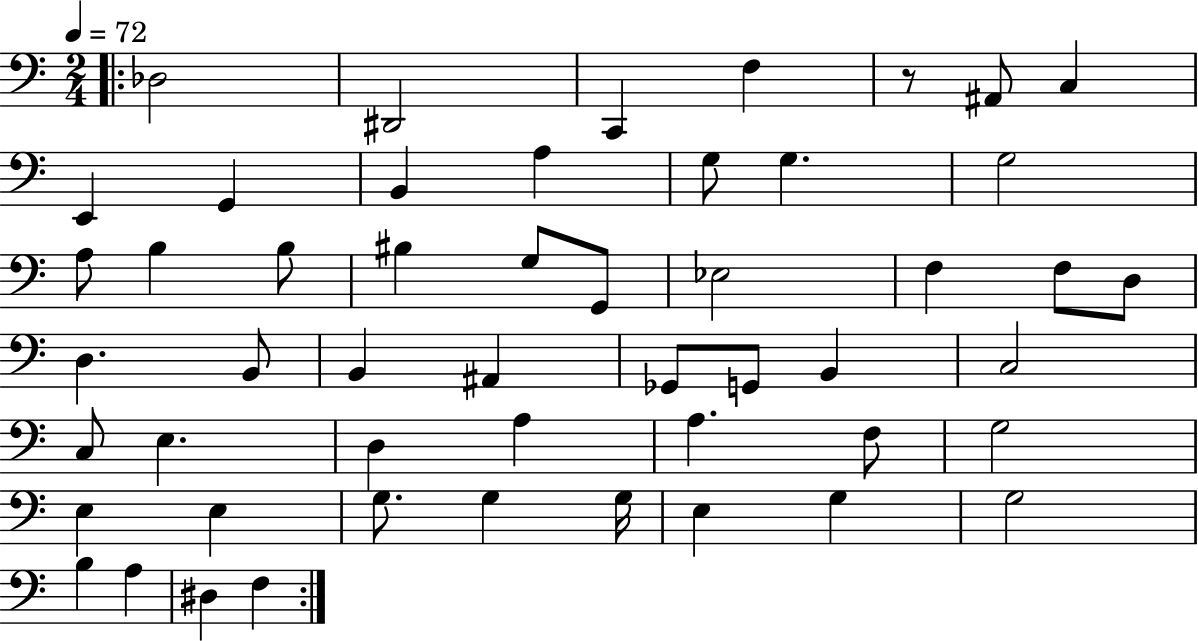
{
  \clef bass
  \numericTimeSignature
  \time 2/4
  \key c \major
  \tempo 4 = 72
  \repeat volta 2 { \bar ".|:" des2 | dis,2 | c,4 f4 | r8 ais,8 c4 | \break e,4 g,4 | b,4 a4 | g8 g4. | g2 | \break a8 b4 b8 | bis4 g8 g,8 | ees2 | f4 f8 d8 | \break d4. b,8 | b,4 ais,4 | ges,8 g,8 b,4 | c2 | \break c8 e4. | d4 a4 | a4. f8 | g2 | \break e4 e4 | g8. g4 g16 | e4 g4 | g2 | \break b4 a4 | dis4 f4 | }
}